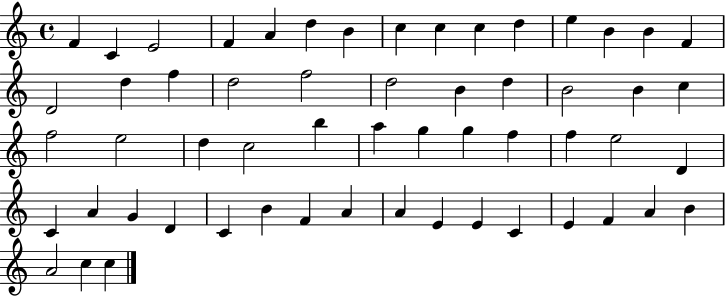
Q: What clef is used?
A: treble